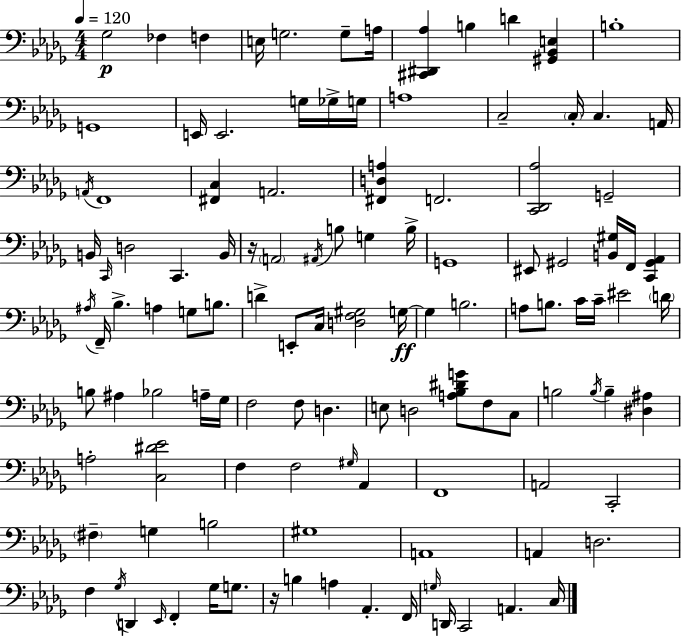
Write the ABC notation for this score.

X:1
T:
M:4/4
L:1/8
Q:1/4=120
K:Bbm clef=bass
!p!G,4 _F,2 =F,2 | =E,/2 =G,6 !tenuto!=G, =A,/2 | [^C,,^D,,A,]2 =B,2 =D2 [^G,,_B,,=E,]2 | .=B,8 |
=G,,8 | =E,,/2 =E,,6 =G,/2 !accent!_G,/2 =G,/2 | =A,8 | !tenuto!C,4 .C,/2 C,3 =A,,/2 |
{/=A,,/2} F,,8 | [^F,,C,]2 =A,,6 | [^F,,=D,=A,]2 =F,,6 | [C,,D,,A,]4 !tenuto!=G,,4 |
=B,,/2 {C,,/2} =D,4 C,,3 =B,,/2 | z/2 =A,,4 {/^A,,/2} =B, =G,2 !accent!=B,/2 | =G,,8 | ^E,, ^G,,4 [=B,,^G,]/2 F,,/2 [C,,^G,,A,,]2 |
{/^A,/2} !tenuto!F,,/2 !accent!B,3 =A,2 =G, =B,3/2 | !accent!=D2 .=E,, C,/2 [=D,F,^G,]4 !ff!=G,/2- | =G,2 =B,6 | =A, =B,3/2 C/2 !tenuto!C/2 ^E4 =D/2 |
=B, ^A,2 _B,4 !tenuto!=A,/2 G,/2 | F,4 F, =D,3 | =E, =D,4 [=A,B,^D=G] F, C, | =B,4 {/=B,/2} !tenuto!=B,2 [^D,^A,]2 |
.=A,4 [C,^DE]4 | F,2 F,4 {^G,/2} A,,2 | F,,8 | =A,,4 .C,,4 |
!tenuto!^F,2 =G,2 =B,4 | ^G,8 | =A,,8 | =A,,2 =D,6 |
F,2 {/G,/2} =D,,2 {E,,/2} .F,,2 G,/2 =G,3/2 | z/2 =B,2 =A,2 ._A,,3 F,,/2 | {=G,/2} =D,,/2 C,,4 =A,,3 C,/2 |]